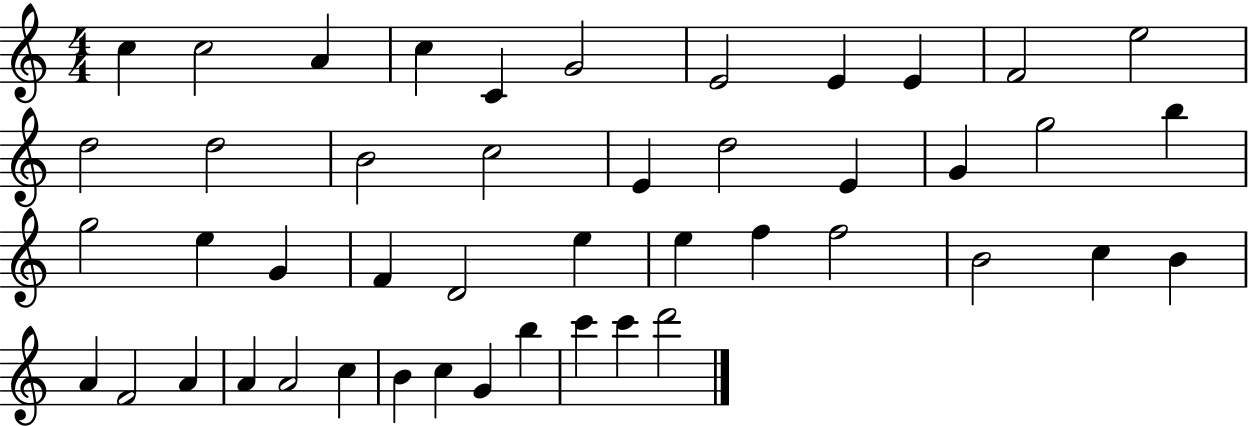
X:1
T:
M:4/4
L:1/8
K:C
c2 c4 A2 | c2 C2 G4 | E4 E2 E2 | F4 e4 |
d4 d4 | B4 c4 | E2 d4 E2 | G2 g4 b2 |
g4 e2 G2 | F2 D4 e2 | e2 f2 f4 | B4 c2 B2 |
A2 F4 A2 | A2 A4 c2 | B2 c2 G2 b2 | c'2 c'2 d'4 |]